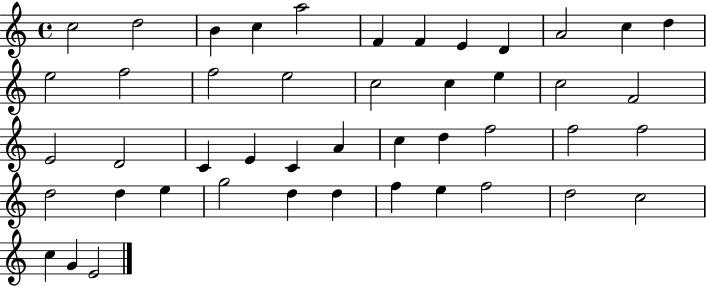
{
  \clef treble
  \time 4/4
  \defaultTimeSignature
  \key c \major
  c''2 d''2 | b'4 c''4 a''2 | f'4 f'4 e'4 d'4 | a'2 c''4 d''4 | \break e''2 f''2 | f''2 e''2 | c''2 c''4 e''4 | c''2 f'2 | \break e'2 d'2 | c'4 e'4 c'4 a'4 | c''4 d''4 f''2 | f''2 f''2 | \break d''2 d''4 e''4 | g''2 d''4 d''4 | f''4 e''4 f''2 | d''2 c''2 | \break c''4 g'4 e'2 | \bar "|."
}